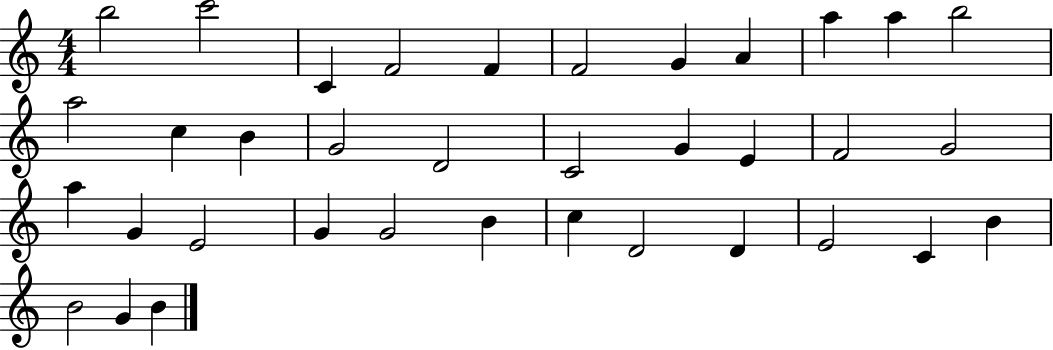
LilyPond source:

{
  \clef treble
  \numericTimeSignature
  \time 4/4
  \key c \major
  b''2 c'''2 | c'4 f'2 f'4 | f'2 g'4 a'4 | a''4 a''4 b''2 | \break a''2 c''4 b'4 | g'2 d'2 | c'2 g'4 e'4 | f'2 g'2 | \break a''4 g'4 e'2 | g'4 g'2 b'4 | c''4 d'2 d'4 | e'2 c'4 b'4 | \break b'2 g'4 b'4 | \bar "|."
}